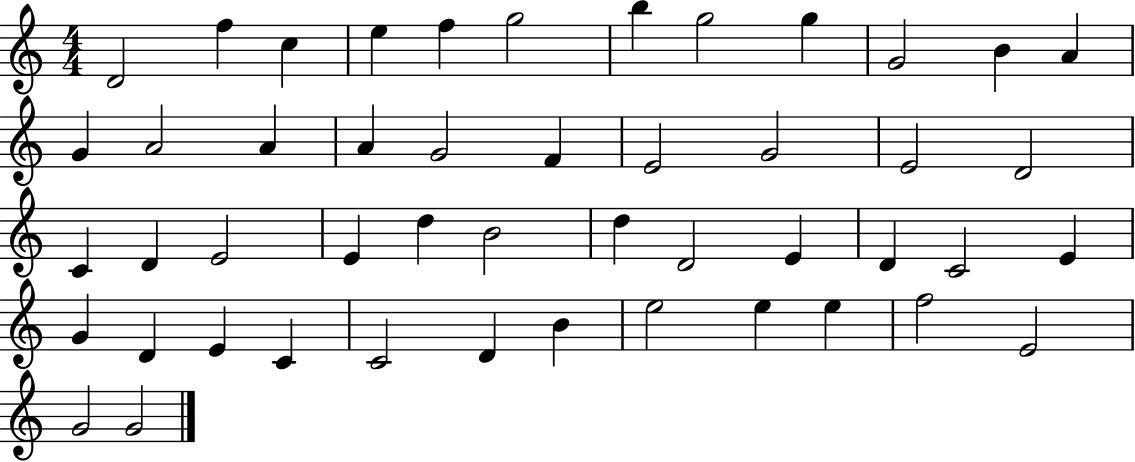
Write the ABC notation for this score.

X:1
T:
M:4/4
L:1/8
K:C
D4 f2 c2 | e2 f2 g4 | b2 g4 g2 | G4 B2 A2 |
G2 A4 A2 | A2 G4 F2 | E4 G4 | E4 D4 |
C2 D2 E4 | E2 d2 B4 | d2 D4 E2 | D2 C4 E2 |
G2 D2 E2 C2 | C4 D2 B2 | e4 e2 e2 | f4 E4 |
G4 G4 |]